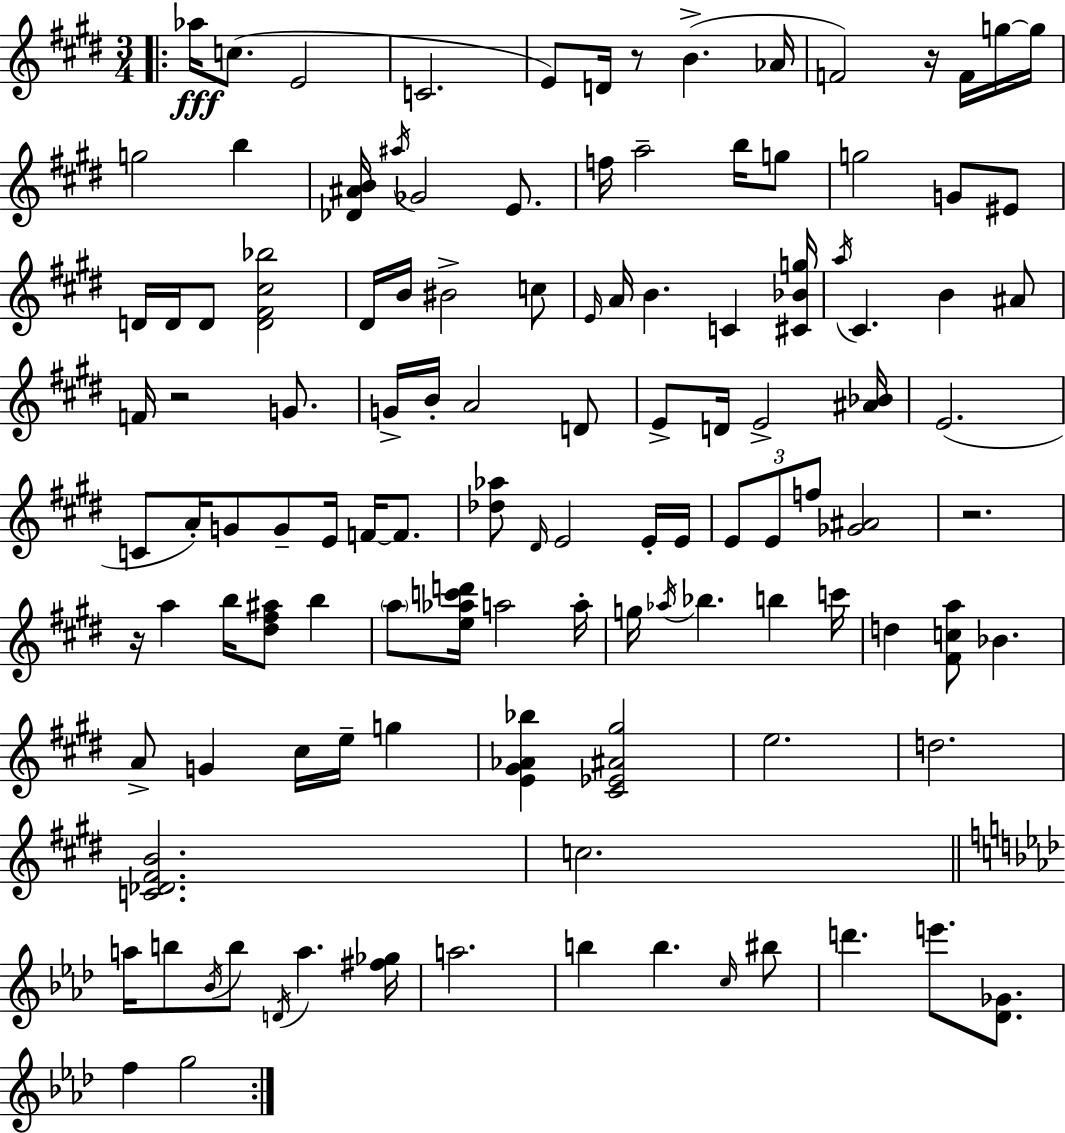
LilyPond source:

{
  \clef treble
  \numericTimeSignature
  \time 3/4
  \key e \major
  \repeat volta 2 { \bar ".|:" aes''16\fff c''8.( e'2 | c'2. | e'8) d'16 r8 b'4.->( aes'16 | f'2) r16 f'16 g''16~ g''16 | \break g''2 b''4 | <des' ais' b'>16 \acciaccatura { ais''16 } ges'2 e'8. | f''16 a''2-- b''16 g''8 | g''2 g'8 eis'8 | \break d'16 d'16 d'8 <d' fis' cis'' bes''>2 | dis'16 b'16 bis'2-> c''8 | \grace { e'16 } a'16 b'4. c'4 <cis' bes' g''>16 | \acciaccatura { a''16 } cis'4. b'4 ais'8 | \break f'16 r2 g'8. | g'16-> b'16-. a'2 d'8 | e'8-> d'16 e'2-> <ais' bes'>16 | e'2.( | \break c'8 a'16-.) g'8 g'8-- e'16 f'16~ f'8. | <des'' aes''>8 \grace { dis'16 } e'2 e'16-. e'16 | \tuplet 3/2 { e'8 e'8 f''8 } <ges' ais'>2 | r2. | \break r16 a''4 b''16 <dis'' fis'' ais''>8 b''4 | \parenthesize a''8 <e'' aes'' c''' d'''>16 a''2 a''16-. | g''16 \acciaccatura { aes''16 } bes''4. b''4 c'''16 | d''4 <fis' c'' a''>8 bes'4. | \break a'8-> g'4 cis''16 e''16-- g''4 | <e' gis' aes' bes''>4 <cis' ees' ais' gis''>2 | e''2. | d''2. | \break <c' des' fis' b'>2. | c''2. | \bar "||" \break \key aes \major a''16 b''8 \acciaccatura { bes'16 } b''8 \acciaccatura { d'16 } a''4. <fis'' ges''>16 | a''2. | b''4 b''4. \grace { c''16 } bis''8 | d'''4. e'''8. <des' ges'>8. | \break f''4 g''2 | }
}